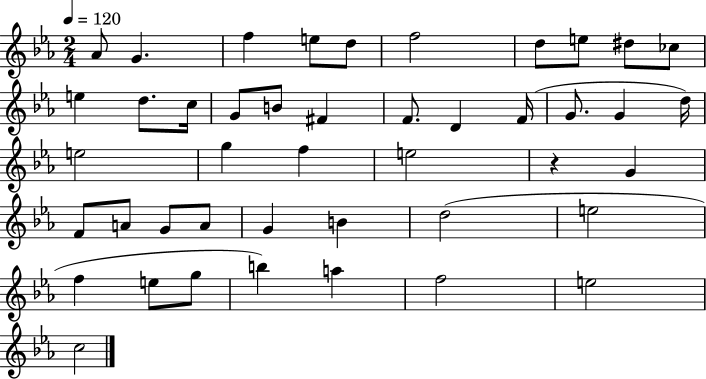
{
  \clef treble
  \numericTimeSignature
  \time 2/4
  \key ees \major
  \tempo 4 = 120
  aes'8 g'4. | f''4 e''8 d''8 | f''2 | d''8 e''8 dis''8 ces''8 | \break e''4 d''8. c''16 | g'8 b'8 fis'4 | f'8. d'4 f'16( | g'8. g'4 d''16) | \break e''2 | g''4 f''4 | e''2 | r4 g'4 | \break f'8 a'8 g'8 a'8 | g'4 b'4 | d''2( | e''2 | \break f''4 e''8 g''8 | b''4) a''4 | f''2 | e''2 | \break c''2 | \bar "|."
}